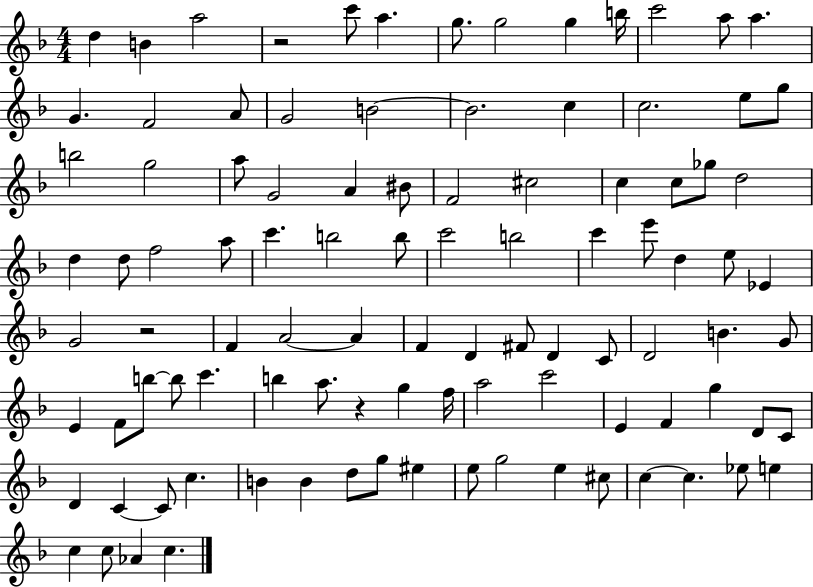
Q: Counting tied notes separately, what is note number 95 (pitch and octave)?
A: C5